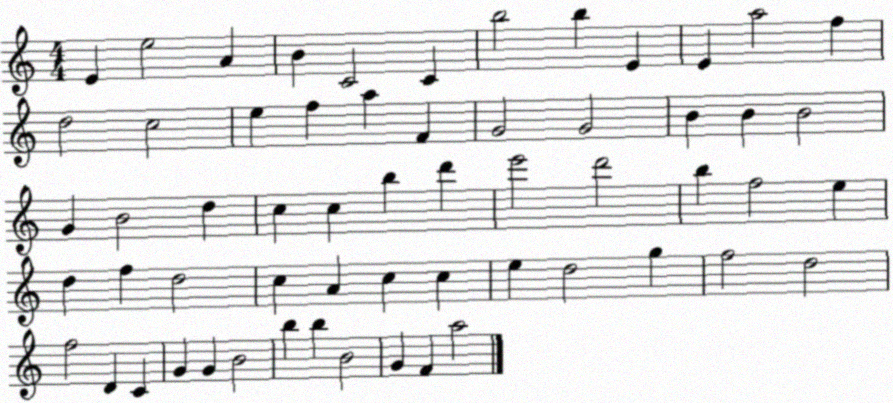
X:1
T:
M:4/4
L:1/8
K:C
E2 e4 A2 | B2 C4 C2 | b4 b2 E2 | E2 a4 f2 |
d4 c4 | e2 f2 a2 F2 | G4 G4 | B2 B2 B4 |
G2 B4 d2 | c2 c2 b2 d'2 | e'4 d'4 | b2 f4 e2 |
d2 f2 d4 | c2 A2 c2 c2 | e2 d4 g2 | f4 d4 |
f4 D2 C2 | G2 G2 B4 | b2 b2 B4 | G2 F2 a4 |]